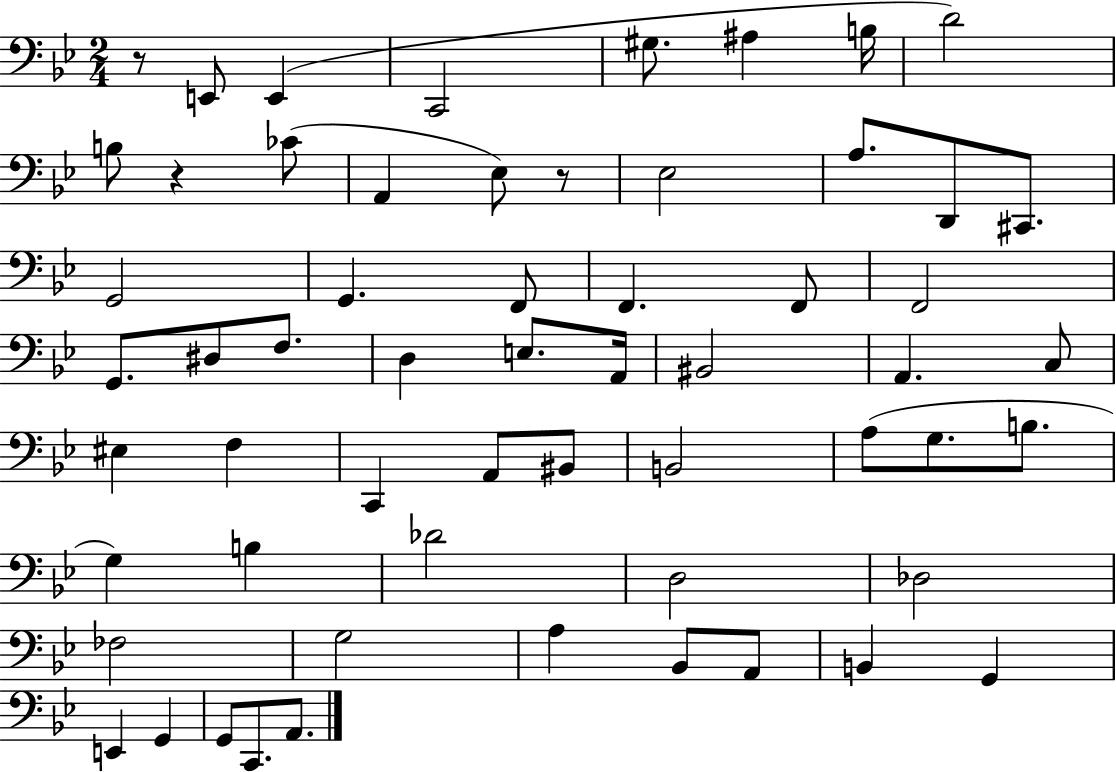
R/e E2/e E2/q C2/h G#3/e. A#3/q B3/s D4/h B3/e R/q Cb4/e A2/q Eb3/e R/e Eb3/h A3/e. D2/e C#2/e. G2/h G2/q. F2/e F2/q. F2/e F2/h G2/e. D#3/e F3/e. D3/q E3/e. A2/s B#2/h A2/q. C3/e E#3/q F3/q C2/q A2/e B#2/e B2/h A3/e G3/e. B3/e. G3/q B3/q Db4/h D3/h Db3/h Fb3/h G3/h A3/q Bb2/e A2/e B2/q G2/q E2/q G2/q G2/e C2/e. A2/e.